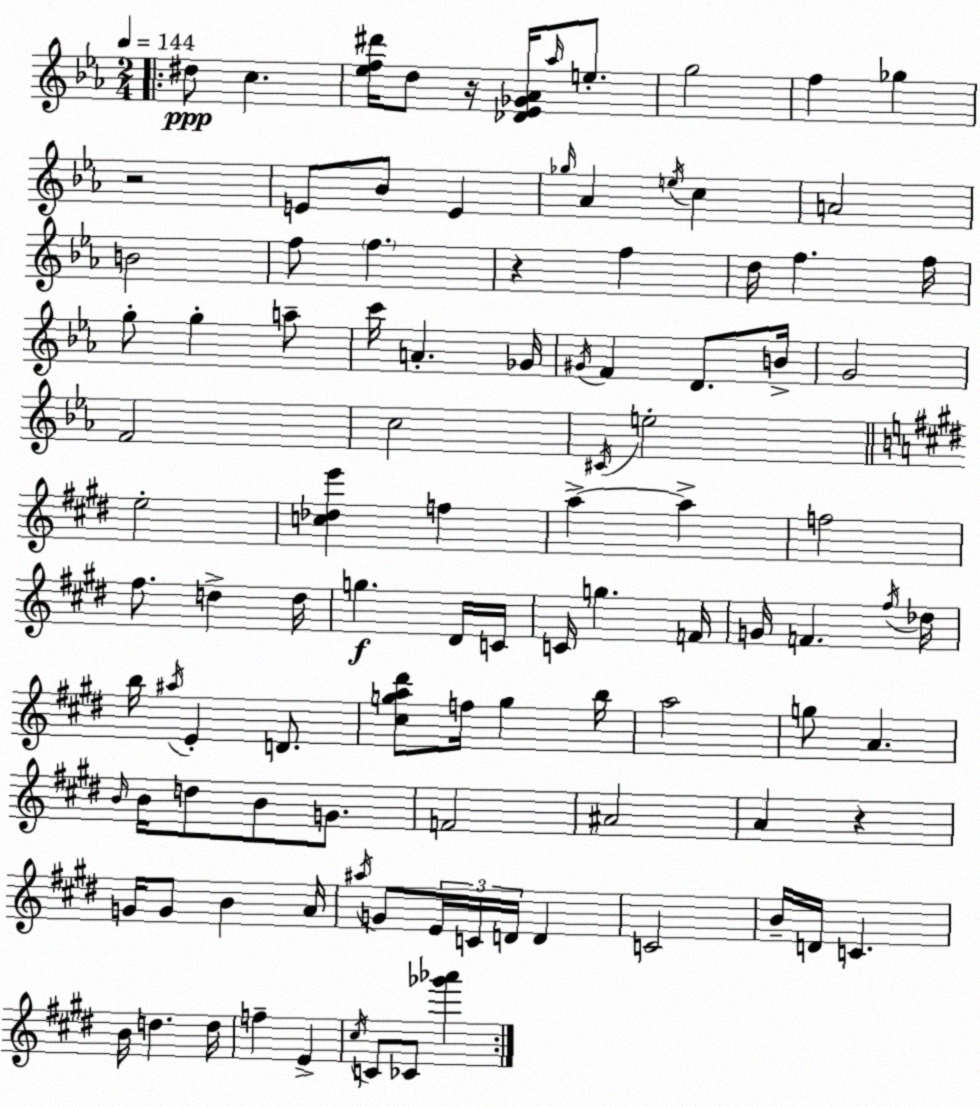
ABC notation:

X:1
T:
M:2/4
L:1/8
Q:1/4=144
K:Cm
|: !ppp!^d c3 | [ef^d']/2 =d z/2 [_DE_GA]/2 {a/2} .=e3/2 | g4 | f2 _g2 |
z4 | =E B =E2 | {_g/2} A2 {/=e/2} c2 | =A4 |
=B4 | f f3 | z2 f2 | d/2 f3 f/2 |
.g .g2 !tenuto!=a | c'/2 .=A3 _G/2 | {/^G/2} F2 D3/2 !accent!=B/2 | G4 |
F4 | c4 | {/^C/2} .=e4 ||
K:E
.e4 | [=c_de']2 =f2 | !accent!a2- !accent!a2 | =f4 |
f3/2 !accent!=d2 =d/2 | !f!=g3 D/2 =C/2 | =C/2 =g3 =F/2 | =G/2 =F3 {/^f/2} _d/2 |
b/2 {/^a/2} .E2 =D3/2 | [c=gad'] =f/2 =g2 b/2 | a4 | =g A3 |
{B/2} B/2 =d B =G3/2 | =F4 | ^A4 | A2 z2 |
=G/2 =G B2 A/2 | {/^a/2} =G (3E/2 =C/2 =D/2 =D2 | =C4 | !tenuto!B/2 =D/2 =C3 |
B/2 =d3 =d/2 | !tenuto!=f2 !accent!E2 | {/c/2} =C _C [_g'_a']2 :|